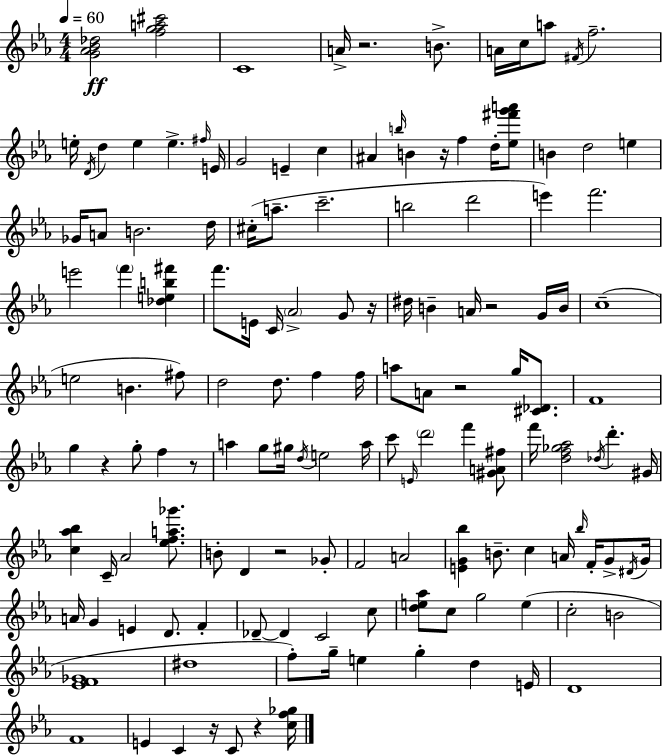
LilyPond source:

{
  \clef treble
  \numericTimeSignature
  \time 4/4
  \key ees \major
  \tempo 4 = 60
  <g' aes' bes' des''>2\ff <f'' g'' a'' cis'''>2 | c'1 | a'16-> r2. b'8.-> | a'16 c''16 a''8 \acciaccatura { fis'16 } f''2.-- | \break e''16-. \acciaccatura { d'16 } d''4 e''4 e''4.-> \grace { fis''16 } e'16 | g'2 e'4-- c''4 | ais'4 \grace { b''16 } b'4 r16 f''4 d''16-. <ees'' fis''' g''' a'''>8 | b'4 d''2 e''4 | \break ges'16 a'8 b'2. d''16 | cis''16-.( a''8.-- c'''2.-- | b''2 d'''2 | e'''4) f'''2. | \break e'''2 \parenthesize f'''4 <des'' e'' b'' fis'''>4 | f'''8. e'16 c'16 \parenthesize aes'2-> g'8 r16 | dis''16 b'4-- a'16 r2 g'16 b'16 | c''1--( | \break e''2 b'4. fis''8) | d''2 d''8. f''4 f''16 | a''8 a'8 r2 g''16 <cis' des'>8. | f'1 | \break g''4 r4 g''8-. f''4 r8 | a''4 g''8 gis''16 \acciaccatura { d''16 } e''2 a''16 | c'''8 \grace { e'16 } \parenthesize d'''2 f'''4 <gis' a' fis''>8 | f'''16 <d'' f'' ges'' aes''>2 \acciaccatura { des''16 } d'''4.-. gis'16 | \break <c'' aes'' bes''>4 c'16-- aes'2 <ees'' f'' a'' ges'''>8. | b'8-. d'4 r2 ges'8-. | f'2 a'2 | <e' g' bes''>4 b'8.-- c''4 a'16 \grace { bes''16 } f'16-. g'8-> \acciaccatura { dis'16 } g'16 | \break a'16 g'4 e'4 d'8. f'4-. | des'8--~ des'4 c'2 c''8 | <d'' e'' aes''>8 c''8 g''2 e''4( | c''2-. b'2 | \break <ees' f' ges'>1 | dis''1 | f''8-.) g''16-- e''4 g''4-. d''4 e'16 | d'1 | \break f'1 | e'4 c'4 r16 c'8 r4 <c'' f'' ges''>16 | \bar "|."
}